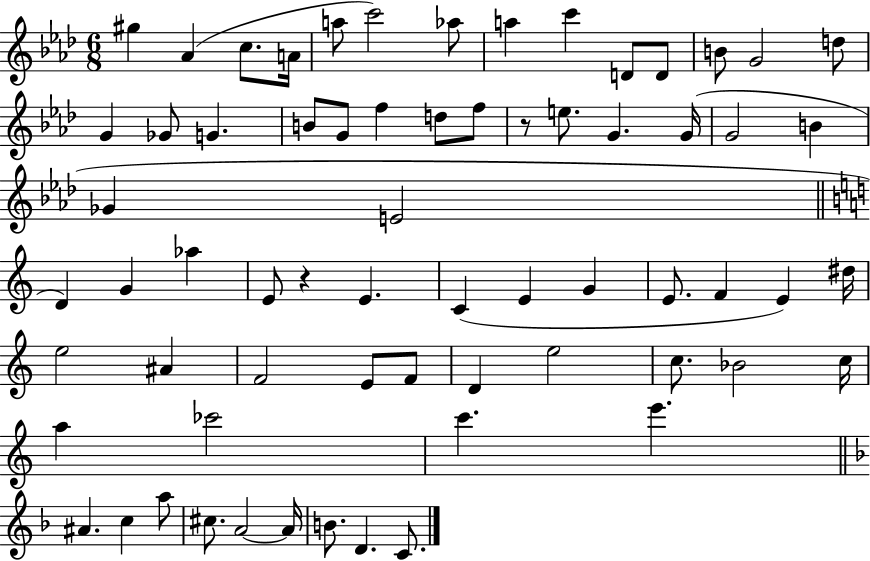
G#5/q Ab4/q C5/e. A4/s A5/e C6/h Ab5/e A5/q C6/q D4/e D4/e B4/e G4/h D5/e G4/q Gb4/e G4/q. B4/e G4/e F5/q D5/e F5/e R/e E5/e. G4/q. G4/s G4/h B4/q Gb4/q E4/h D4/q G4/q Ab5/q E4/e R/q E4/q. C4/q E4/q G4/q E4/e. F4/q E4/q D#5/s E5/h A#4/q F4/h E4/e F4/e D4/q E5/h C5/e. Bb4/h C5/s A5/q Cb6/h C6/q. E6/q. A#4/q. C5/q A5/e C#5/e. A4/h A4/s B4/e. D4/q. C4/e.